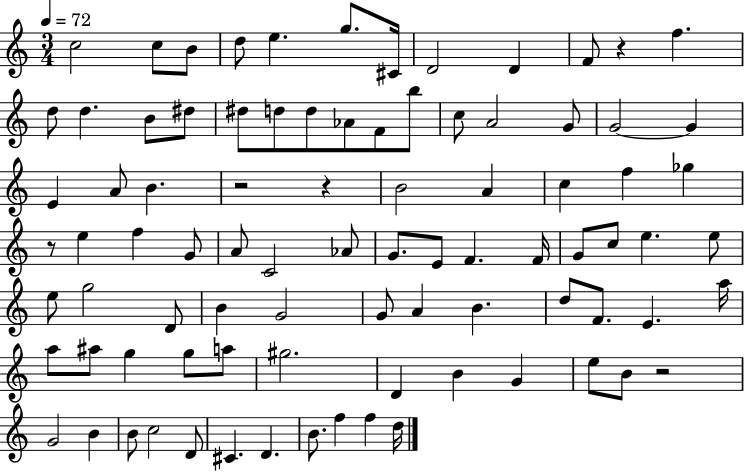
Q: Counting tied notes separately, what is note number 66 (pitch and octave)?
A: G#5